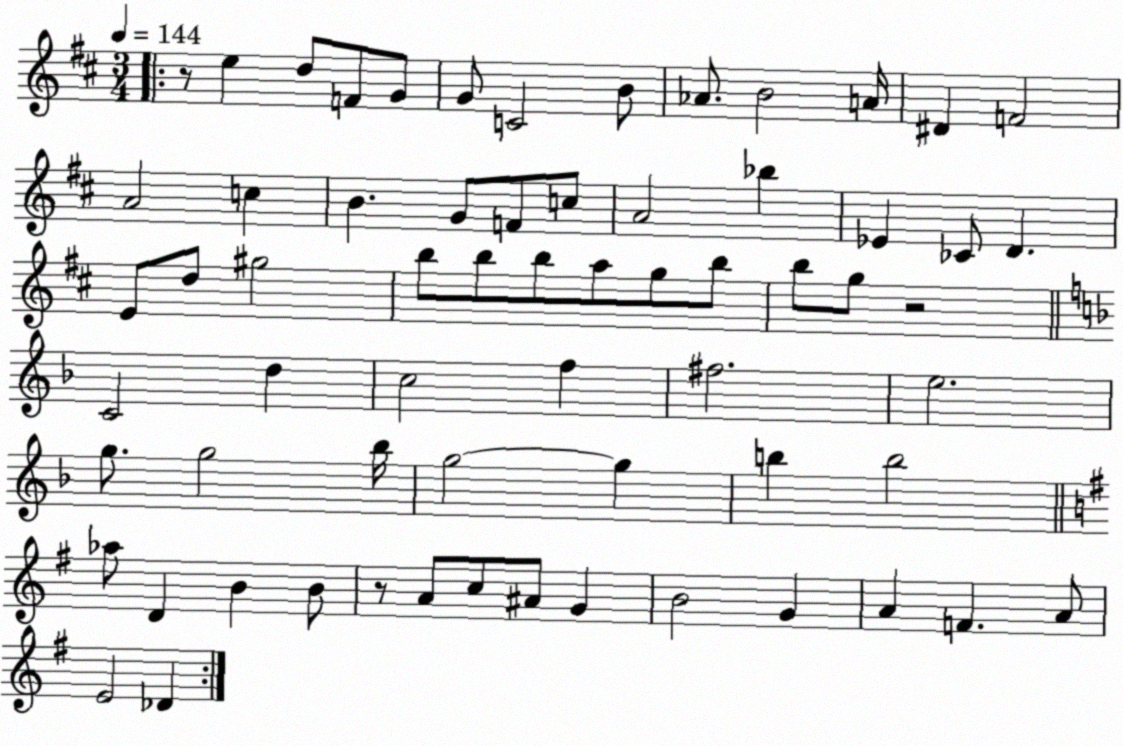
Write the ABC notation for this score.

X:1
T:
M:3/4
L:1/8
Q:1/4=144
K:D
|: z e2 d =F G | G =C4 B | _A3/2 B4 =A/2 | ^D2 =F4 |
A4 =c2 | B3 G =F =c | A4 _b2 | _E2 _C D3 |
E d ^g4 | b b b a g b | b g z4 ||
K:F
C4 d2 | c4 f2 | ^f6 | e6 |
g3/2 g4 b/2 | g4- g2 | =b2 =b4 ||
K:G
_a D2 B2 B | z A c ^A G2 | B4 G2 | A2 =F3 A |
E4 _D2 :|